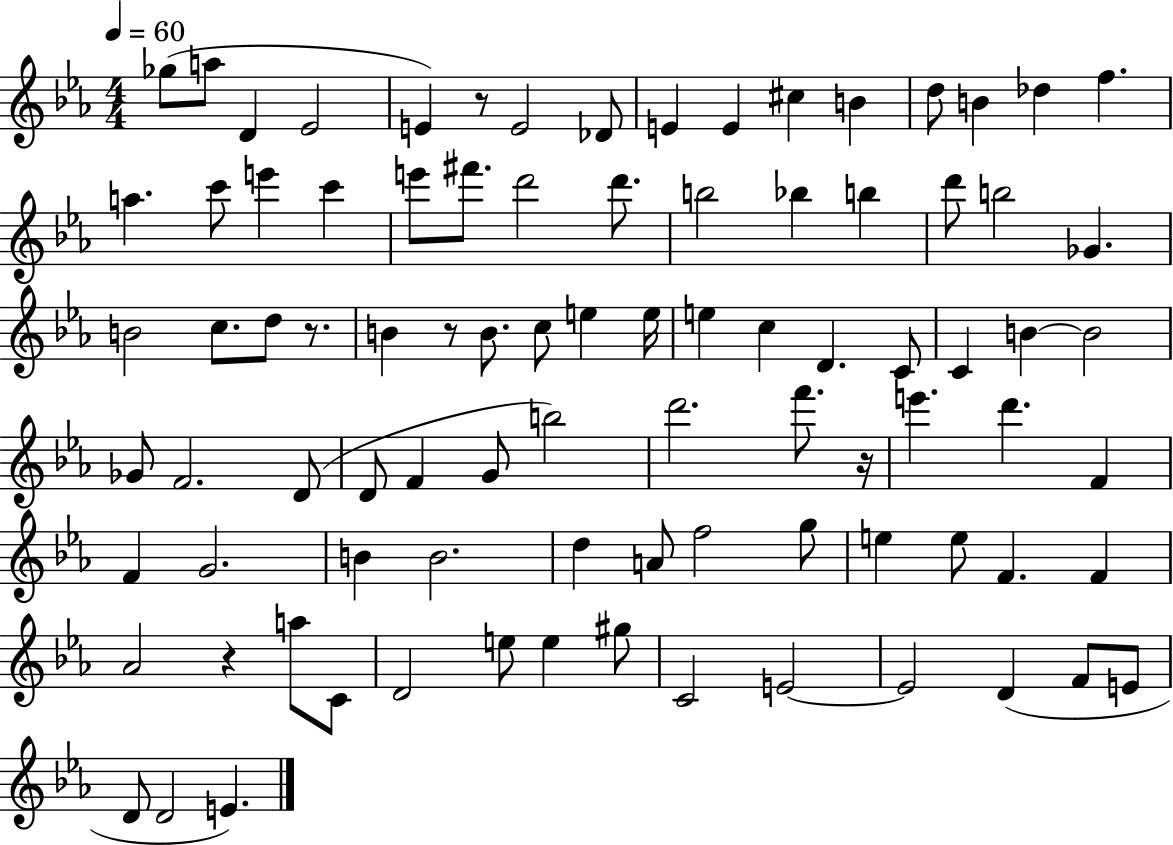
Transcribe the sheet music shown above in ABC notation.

X:1
T:
M:4/4
L:1/8
Q:1/4=60
K:Eb
(_g =a D2 E4 | =E2) z =E4 _D | =E2 =E2 ^c2 =B2 | d =B2 _d2 f3 |
=a3 c' =e'2 c'2 | =e' ^f'3/2 d'4 d'3/2 | =b4 _b2 =b2 | d' =b4 _G3 |
=B4 c3/2 d z3/2 | =B2 z =B3/2 c =e2 =e/2 | =e2 c2 D3 C | C2 =B2- =B4 |
_G F6 (D | D F2 G =b4) | d'6 f'3/2 z/2 | =e'3 d'3 F2 |
F2 G6 | =B2 =B6 | d2 =A f4 g | =e2 =e F3 F2 |
A4 z2 =a C | D4 =e =e2 ^g | C4 =E4- | =E4 (D2 F =E |
D D4 =E3) |]